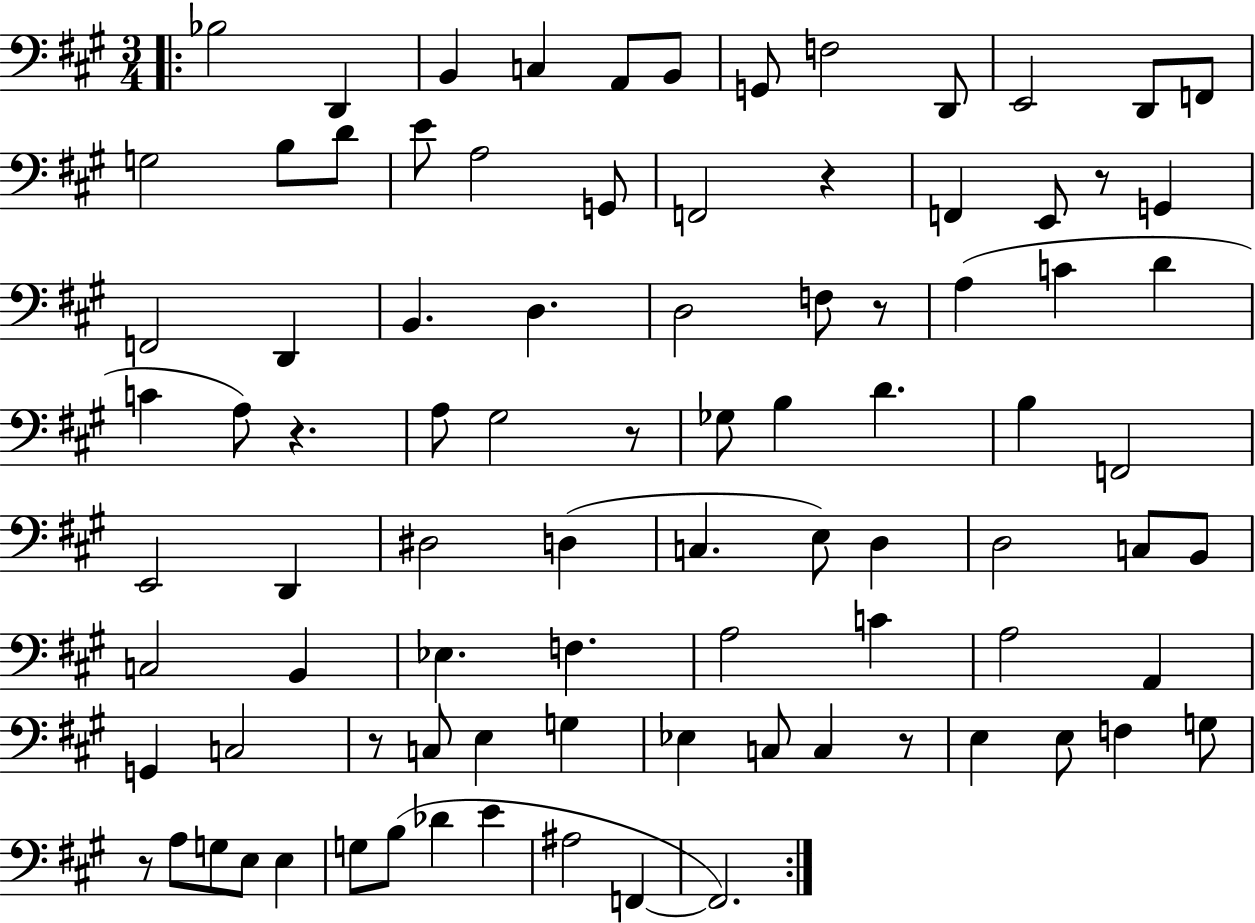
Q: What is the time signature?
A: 3/4